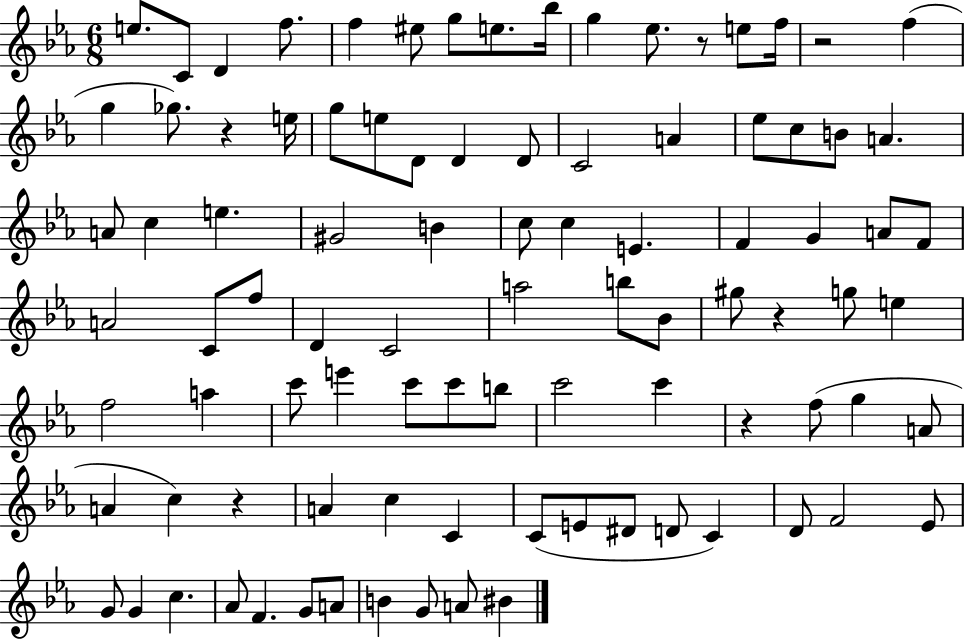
{
  \clef treble
  \numericTimeSignature
  \time 6/8
  \key ees \major
  e''8. c'8 d'4 f''8. | f''4 eis''8 g''8 e''8. bes''16 | g''4 ees''8. r8 e''8 f''16 | r2 f''4( | \break g''4 ges''8.) r4 e''16 | g''8 e''8 d'8 d'4 d'8 | c'2 a'4 | ees''8 c''8 b'8 a'4. | \break a'8 c''4 e''4. | gis'2 b'4 | c''8 c''4 e'4. | f'4 g'4 a'8 f'8 | \break a'2 c'8 f''8 | d'4 c'2 | a''2 b''8 bes'8 | gis''8 r4 g''8 e''4 | \break f''2 a''4 | c'''8 e'''4 c'''8 c'''8 b''8 | c'''2 c'''4 | r4 f''8( g''4 a'8 | \break a'4 c''4) r4 | a'4 c''4 c'4 | c'8( e'8 dis'8 d'8 c'4) | d'8 f'2 ees'8 | \break g'8 g'4 c''4. | aes'8 f'4. g'8 a'8 | b'4 g'8 a'8 bis'4 | \bar "|."
}